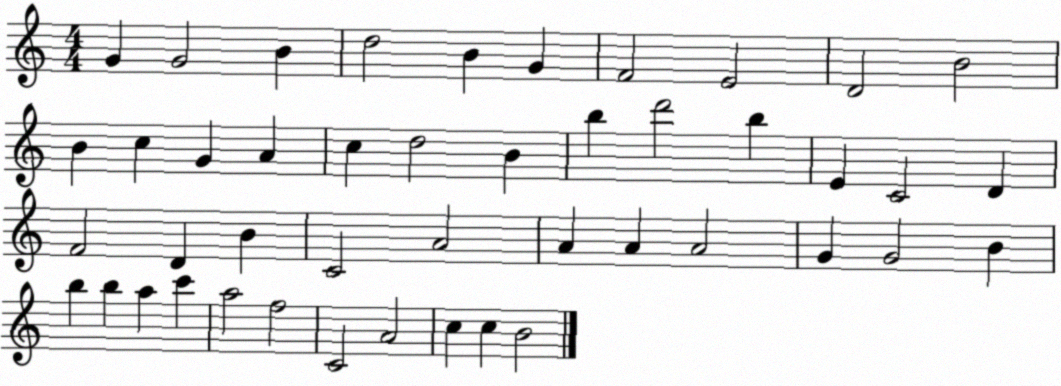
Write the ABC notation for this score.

X:1
T:
M:4/4
L:1/8
K:C
G2 G4 B2 | d4 B2 G2 | F4 E4 | D4 B4 |
B2 c2 G2 A2 | c2 d4 B2 | b2 d'4 b2 | E2 C4 D2 |
F4 D2 B2 | C4 A4 | A2 A2 A4 | G2 G4 B2 |
b2 b2 a2 c'2 | a4 f4 | C4 A4 | c2 c2 B4 |]